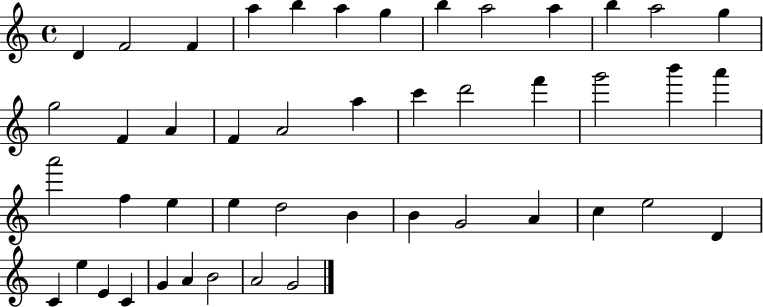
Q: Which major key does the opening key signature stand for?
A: C major